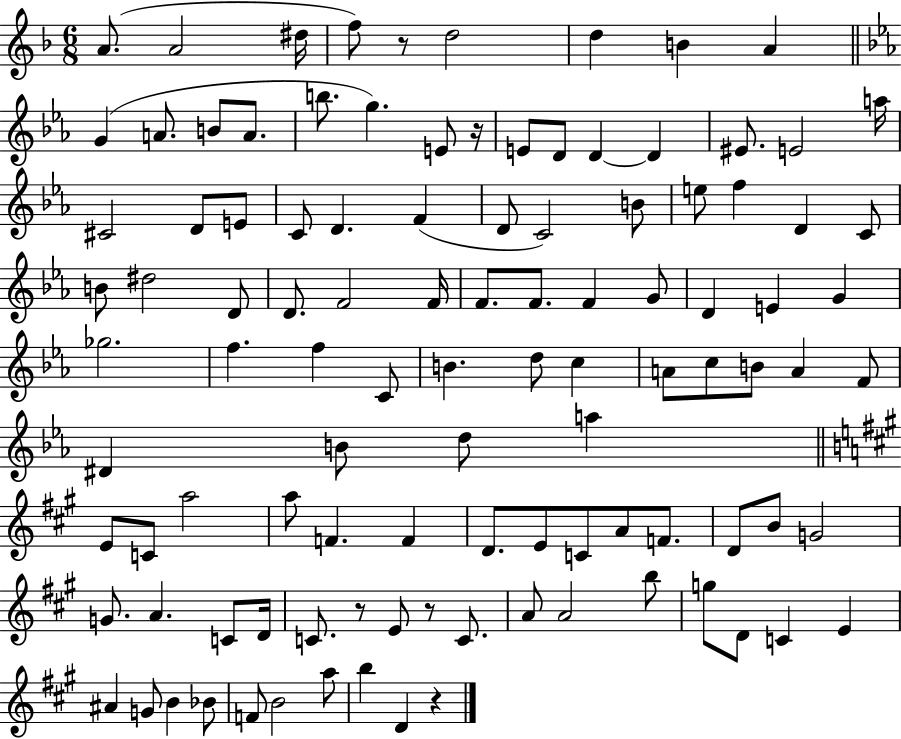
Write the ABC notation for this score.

X:1
T:
M:6/8
L:1/8
K:F
(A3/2 A4 ^d/2 | f) z d4 | d2 =B2 A2 ||
K:Eb
(G2 =A3/2 =B =A3/2 | =b3/2 g3) =E z/2 | =E D D2- D2 | ^E3/2 =E4 =a/2 |
^C4 D =E | C D3 (F2 | D C4) =B | =e f2 D2 C |
=B ^d4 =D | D3/2 F4 F/2 | F3/2 F3/2 F2 G | D2 =E2 G2 |
_g6 | f3 f2 C | =B3 d c2 | =A c =B =A2 F |
^D2 =B =d =a2 ||
K:A
E =C a4 | a =F3 =F2 | D3/2 E =C A =F3/2 | D B =G4 |
=G3/2 A3 =C D/2 | =C3/2 z E z =C3/2 | A A4 b | =g D =C2 E2 |
^A2 =G B2 _B | =F B4 a | b2 D2 z2 |]